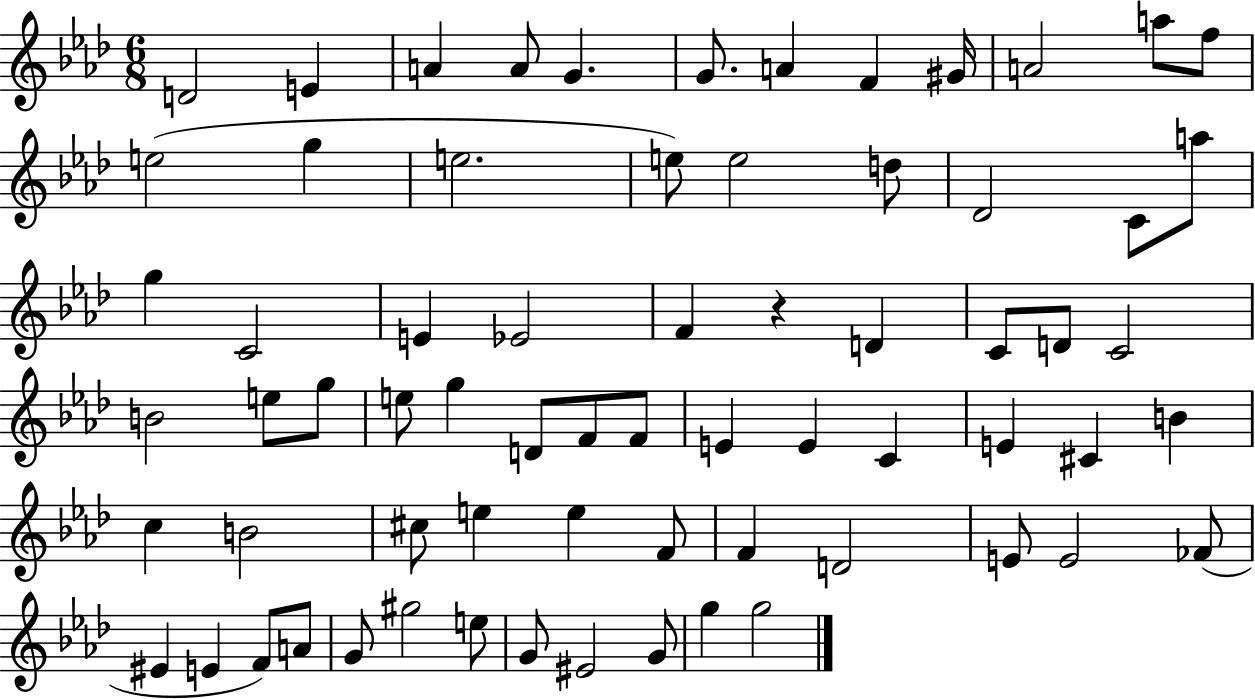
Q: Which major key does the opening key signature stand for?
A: Ab major